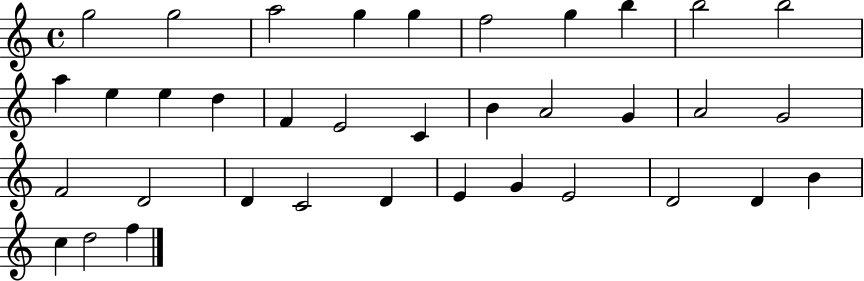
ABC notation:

X:1
T:
M:C
L:1/8
K:C
g4 g4 | a4 g2 g2 | f4 g2 b2 | b4 b4 |
a2 e2 e2 d2 | F2 E4 C2 | B2 A4 G2 | A4 G4 |
F4 D4 | D2 C4 D2 | E2 G2 E4 | D4 D2 B2 |
c2 d4 f2 |]